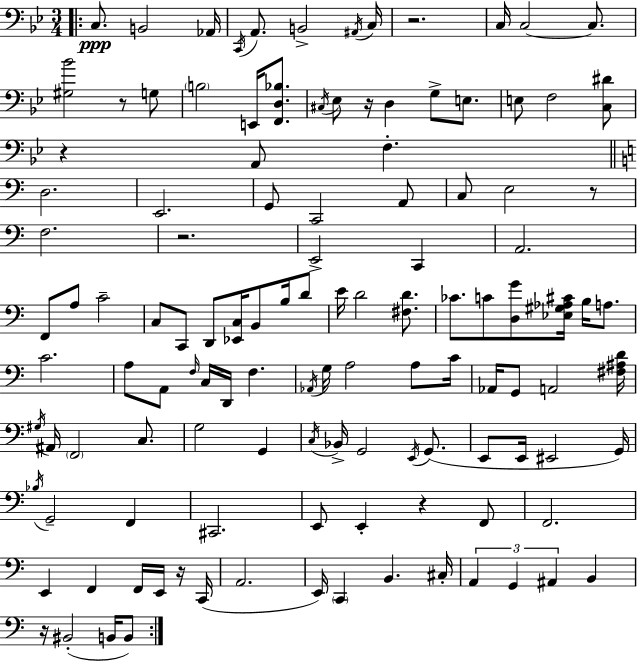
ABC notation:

X:1
T:
M:3/4
L:1/8
K:Gm clef=bass
|: !ppp!C,3/2 =B,,4 _A,,/2 | {/C,,/2} A,,3/2 !accent!=B,,4 {/^A,,/2} C,/2 | z6 | C,/2 C,4- C,3/2 |
[^G,B]4 z =G, | =B,4 =E,,/2 [F,,D,_B,]3/2 | {/^C,/2} E, z/2 D,2 !accent!G, =E,3/2 | =E, F,4 [C,^D] |
z2 A,, .F,3 ||
K:Am clef=bass
D,6 | E,,6 | G,, C,,4 A,, | C, E,4 z |
F,6 | z6 | !accent!E,,4 C,,2 | A,,6 |
F,, A, !tenuto!C4 | C, C,, D,, [_E,,C,]/2 B,, B,/2 D | E/2 D4 [^F,D]3/2 | _C3/2 =C [D,G] [_E,^G,_A,^C]/2 B,/2 =A,3/2 |
C6 | A, A,, {F,/2} C,/2 D,,/2 F,3 | {/_A,,/2} G,/2 =A,4 =A, C/2 | _A,,/2 G,, =A,,4 [^F,^A,D]/2 |
{/^G,/2} ^A,,/2 F,,4 C,3/2 | G,4 G,,2 | {/C,/2} !accent!_B,,/2 G,,4 {/E,,/2} (G,,3/2 | E,, E,,/2 ^E,,4 G,,/2) |
{/_B,/2} !tenuto!G,,4 F,,2 | ^C,,6 | E,, .E,,2 z2 F,, | F,,6 |
E,,2 F,,2 F,,/2 E,,/2 z/2 (C,,/2 | A,,6 | E,,/2) C,,2 B,,3 .^C,/2 | (3A,,2 G,,2 ^A,,2 B,,2 |
z/2 (.^B,,4 =B,,/2 =B,,) :|